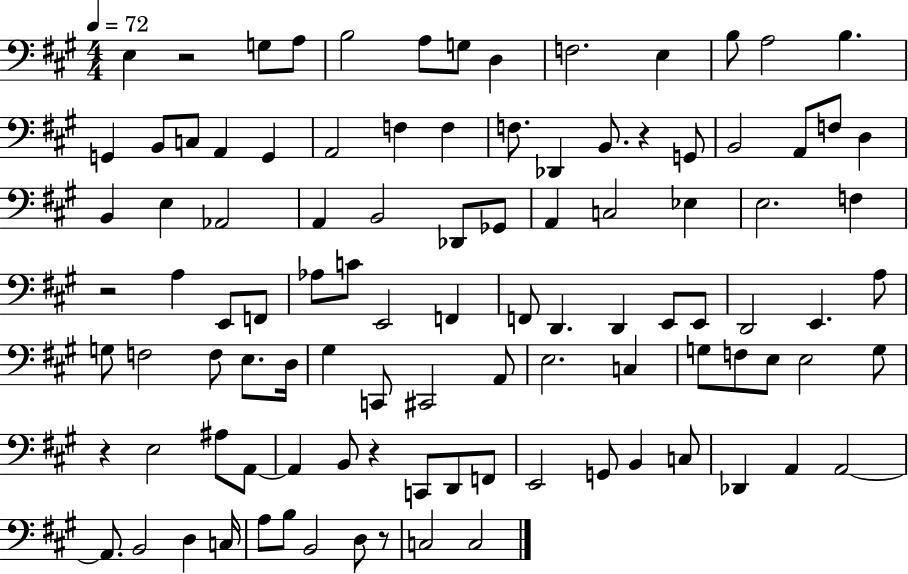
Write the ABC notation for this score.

X:1
T:
M:4/4
L:1/8
Q:1/4=72
K:A clef=bass
E,2 z4 =G, A, | B,4 A, =G, D,2 | =F,6 E,2 | B, A,4 B,3 |
=G,,2 B,, =C, A,,2 =G,,2 | A,,4 =F,2 =F,2 | =F,3/2 _D,,2 B,,3/2 z2 =G,, | B,,4 A,, =F, D,2 |
B,,2 E,2 _A,,4 | A,,2 B,,4 _D,, _G,, | A,,2 =C,4 _E,2 | E,6 =F,2 |
z4 A,2 E,, =F,, | _A, =C E,,4 =F,,2 | =F,, D,,3 D,,2 E,, E,, | D,,4 E,,3 A, |
=G, =F,4 =F, E,3/2 D,/2 | G,2 =C,, ^C,,4 A,, | E,6 =C,2 | =G, =F, E, E,4 =G, |
z2 E,4 ^A, =A,,- | A,,2 B,, z2 =C,, D,, =F,, | E,,4 =G,, B,,2 =C, | _D,,2 A,,2 A,,4- |
A,,3/2 B,,4 D,2 =C,/2 | A, B, B,,4 D, z | =C,4 =C,4 |]